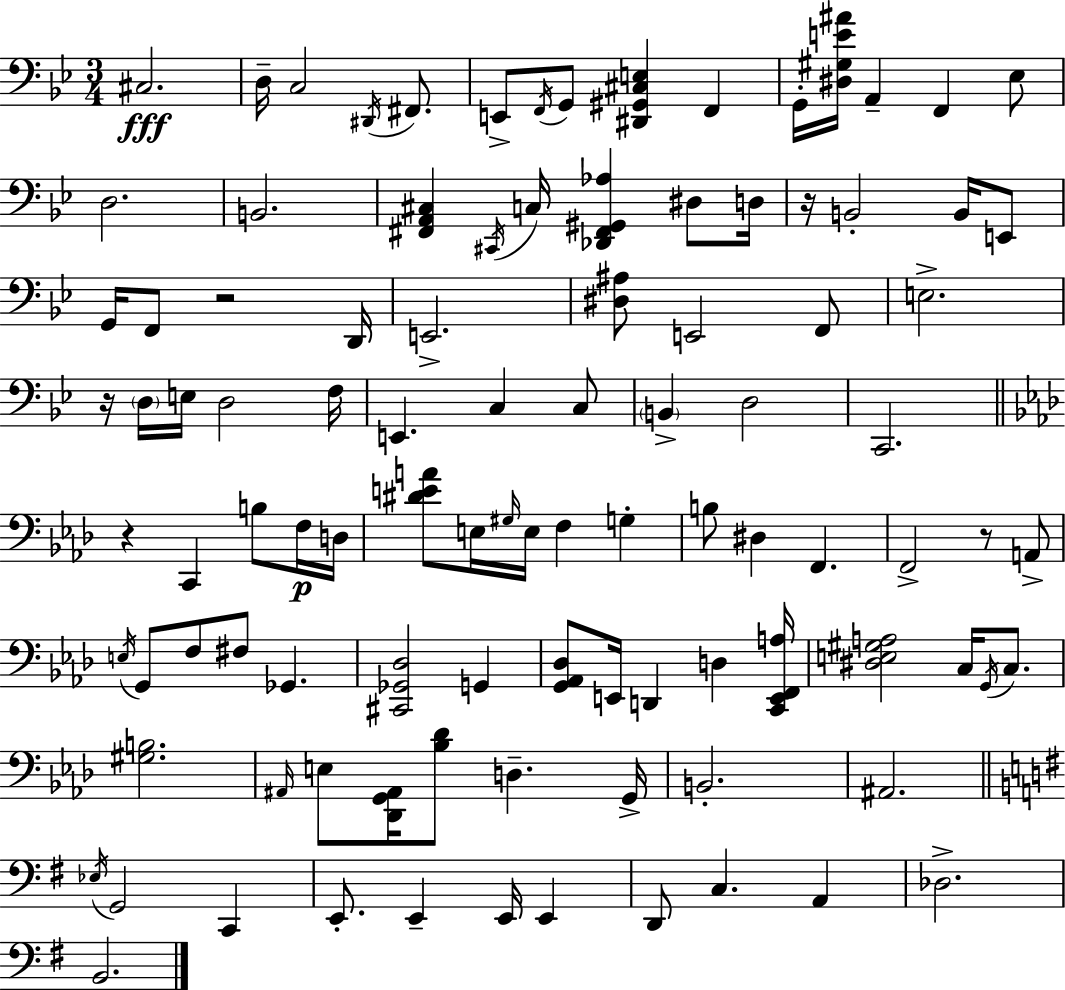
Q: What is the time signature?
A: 3/4